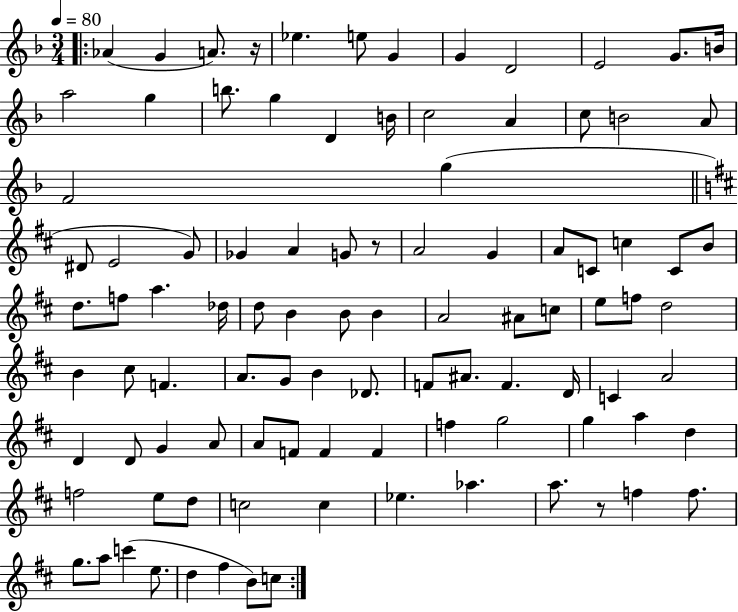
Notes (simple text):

Ab4/q G4/q A4/e. R/s Eb5/q. E5/e G4/q G4/q D4/h E4/h G4/e. B4/s A5/h G5/q B5/e. G5/q D4/q B4/s C5/h A4/q C5/e B4/h A4/e F4/h G5/q D#4/e E4/h G4/e Gb4/q A4/q G4/e R/e A4/h G4/q A4/e C4/e C5/q C4/e B4/e D5/e. F5/e A5/q. Db5/s D5/e B4/q B4/e B4/q A4/h A#4/e C5/e E5/e F5/e D5/h B4/q C#5/e F4/q. A4/e. G4/e B4/q Db4/e. F4/e A#4/e. F4/q. D4/s C4/q A4/h D4/q D4/e G4/q A4/e A4/e F4/e F4/q F4/q F5/q G5/h G5/q A5/q D5/q F5/h E5/e D5/e C5/h C5/q Eb5/q. Ab5/q. A5/e. R/e F5/q F5/e. G5/e. A5/e C6/q E5/e. D5/q F#5/q B4/e C5/e